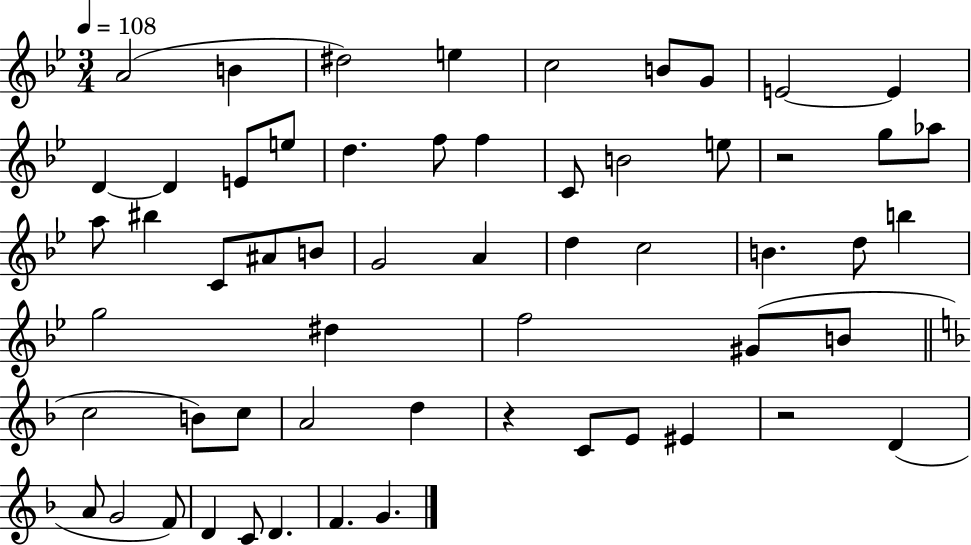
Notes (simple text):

A4/h B4/q D#5/h E5/q C5/h B4/e G4/e E4/h E4/q D4/q D4/q E4/e E5/e D5/q. F5/e F5/q C4/e B4/h E5/e R/h G5/e Ab5/e A5/e B#5/q C4/e A#4/e B4/e G4/h A4/q D5/q C5/h B4/q. D5/e B5/q G5/h D#5/q F5/h G#4/e B4/e C5/h B4/e C5/e A4/h D5/q R/q C4/e E4/e E#4/q R/h D4/q A4/e G4/h F4/e D4/q C4/e D4/q. F4/q. G4/q.